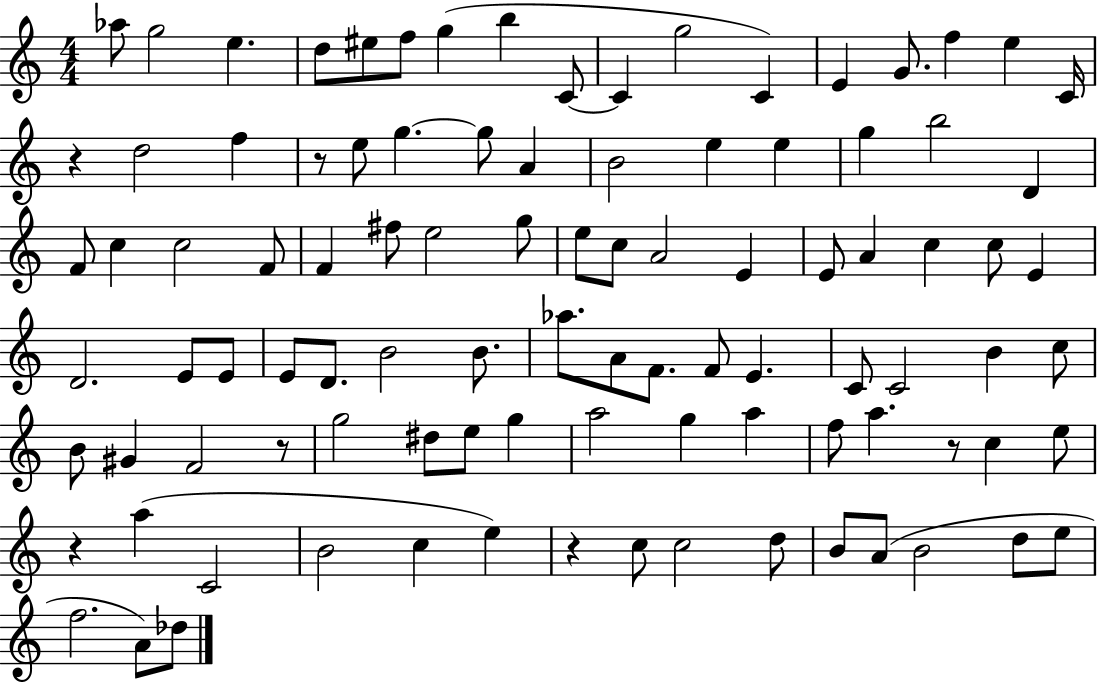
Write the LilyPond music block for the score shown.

{
  \clef treble
  \numericTimeSignature
  \time 4/4
  \key c \major
  aes''8 g''2 e''4. | d''8 eis''8 f''8 g''4( b''4 c'8~ | c'4 g''2 c'4) | e'4 g'8. f''4 e''4 c'16 | \break r4 d''2 f''4 | r8 e''8 g''4.~ g''8 a'4 | b'2 e''4 e''4 | g''4 b''2 d'4 | \break f'8 c''4 c''2 f'8 | f'4 fis''8 e''2 g''8 | e''8 c''8 a'2 e'4 | e'8 a'4 c''4 c''8 e'4 | \break d'2. e'8 e'8 | e'8 d'8. b'2 b'8. | aes''8. a'8 f'8. f'8 e'4. | c'8 c'2 b'4 c''8 | \break b'8 gis'4 f'2 r8 | g''2 dis''8 e''8 g''4 | a''2 g''4 a''4 | f''8 a''4. r8 c''4 e''8 | \break r4 a''4( c'2 | b'2 c''4 e''4) | r4 c''8 c''2 d''8 | b'8 a'8( b'2 d''8 e''8 | \break f''2. a'8) des''8 | \bar "|."
}